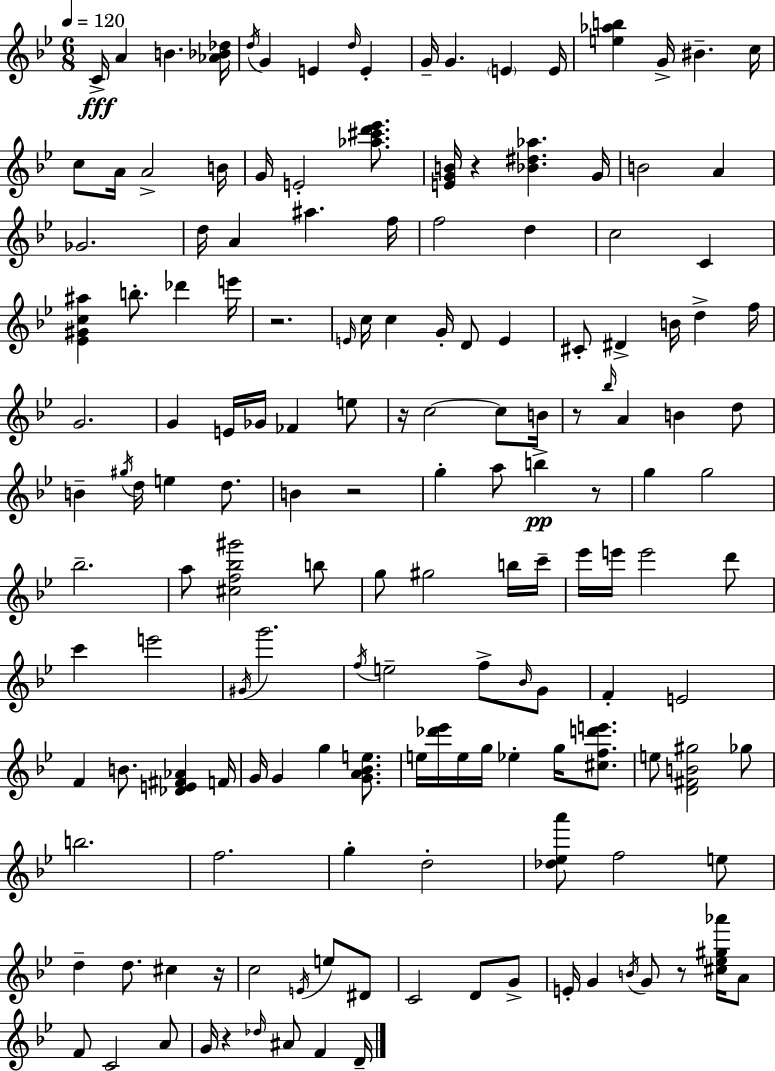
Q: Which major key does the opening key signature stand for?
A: Bb major